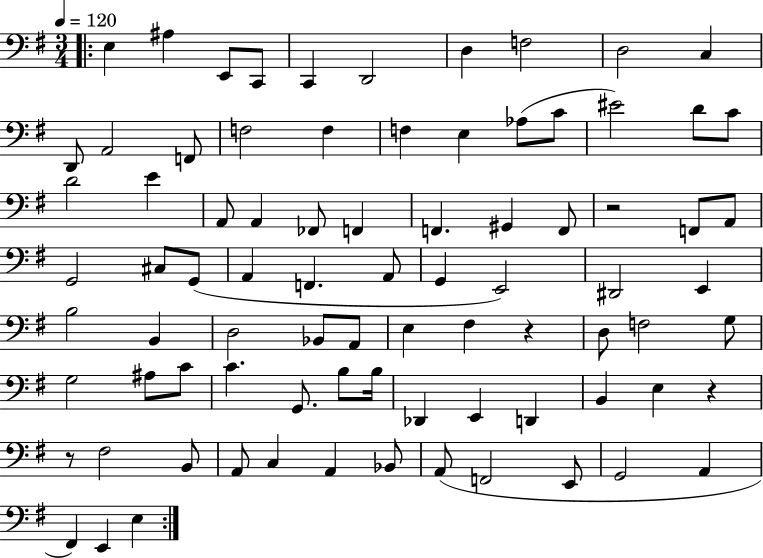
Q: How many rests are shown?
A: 4